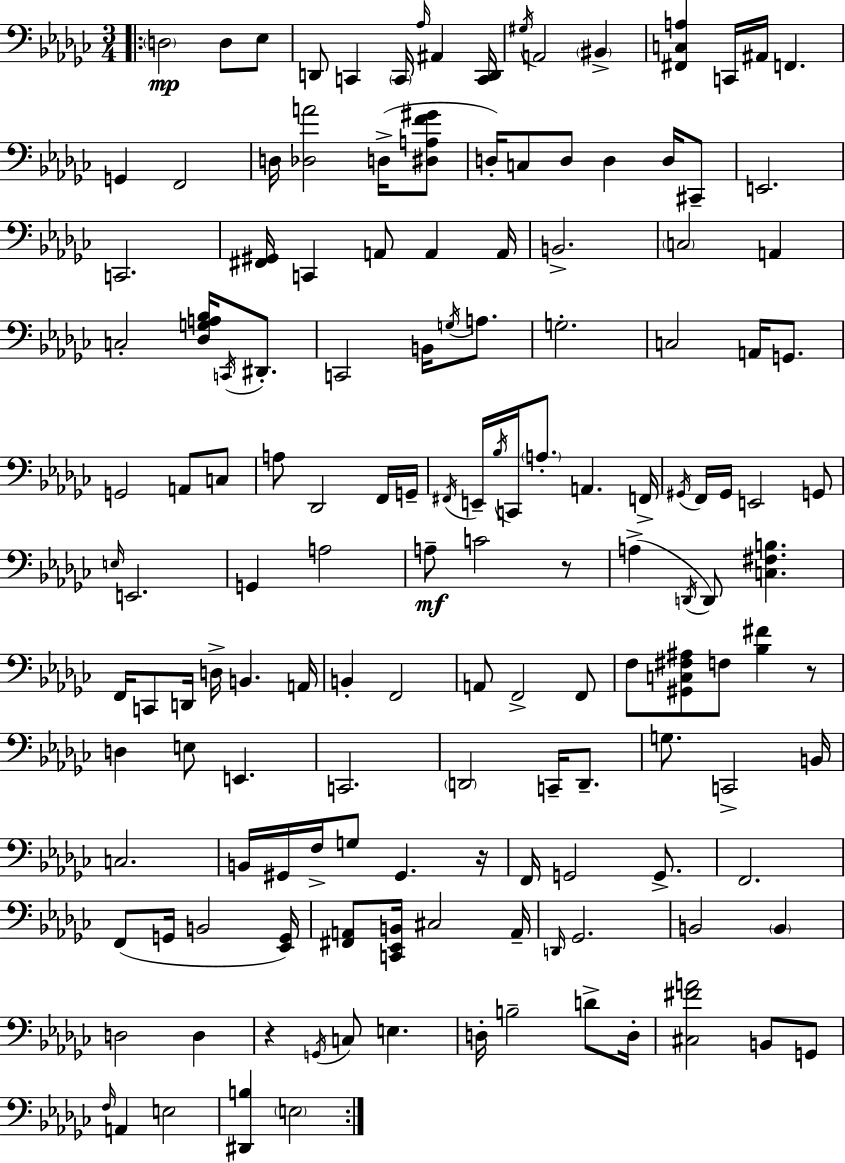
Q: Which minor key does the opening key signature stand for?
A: Eb minor